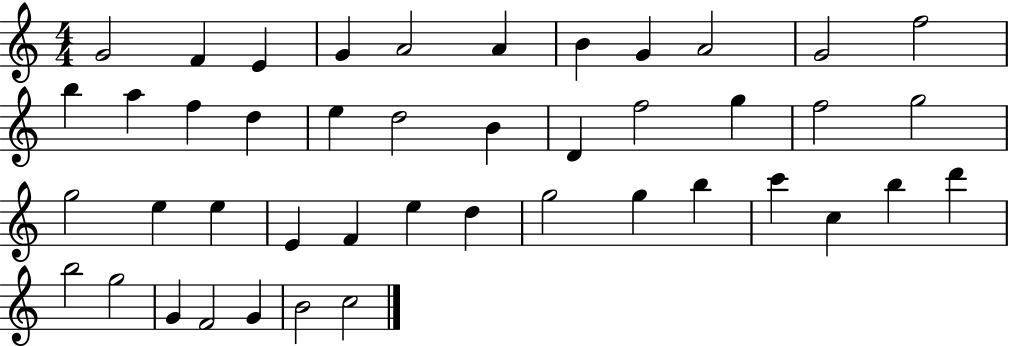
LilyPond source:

{
  \clef treble
  \numericTimeSignature
  \time 4/4
  \key c \major
  g'2 f'4 e'4 | g'4 a'2 a'4 | b'4 g'4 a'2 | g'2 f''2 | \break b''4 a''4 f''4 d''4 | e''4 d''2 b'4 | d'4 f''2 g''4 | f''2 g''2 | \break g''2 e''4 e''4 | e'4 f'4 e''4 d''4 | g''2 g''4 b''4 | c'''4 c''4 b''4 d'''4 | \break b''2 g''2 | g'4 f'2 g'4 | b'2 c''2 | \bar "|."
}